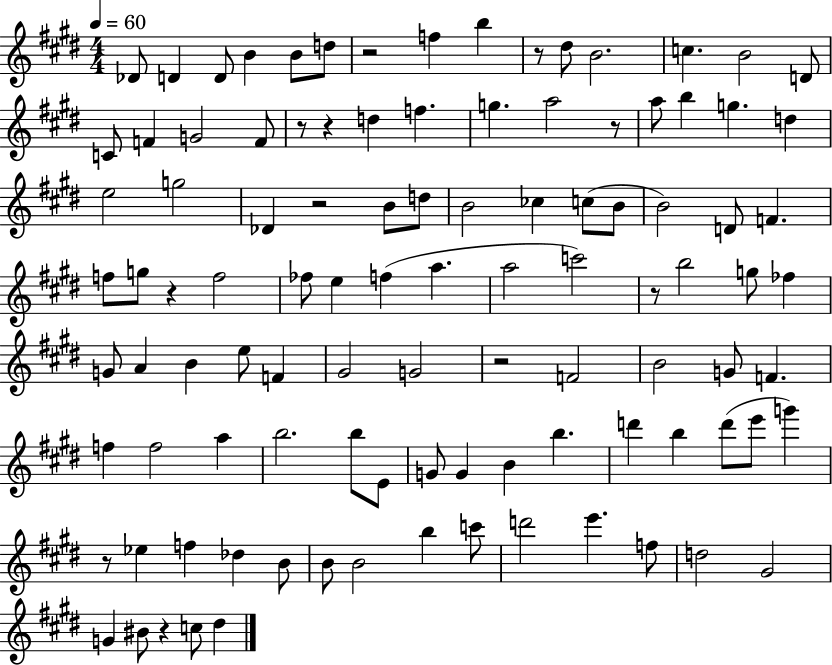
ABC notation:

X:1
T:
M:4/4
L:1/8
Q:1/4=60
K:E
_D =D2 =D B2 B =d | z4 =f2 b2 | z d B6 | =c3 B4 =D |
=C =F2 =G4 =F | z z2 =d2 =f3 | =g3 a4 z | a b2 =g3 =d2 |
e4 =g4 | _D2 z4 B =d | B4 _c2 (=c B | B4) =D =F3 |
=f =g z2 =f4 | _f e2 (=f2 a3 | a4 =c'4) | z b4 =g _f2 |
=G A2 B2 e =F2 | G4 =G4 | z4 =F4 | B4 =G =F3 |
=f2 =f4 a2 | b6 b E | =G =G2 B2 b3 | =d'2 b2 (=d' e' =g'2) |
z _e2 =f2 _d2 B | B B4 b2 =c' | =d'4 e'3 =f | =d4 G4 |
=G2 ^B z2 =c d2 |]